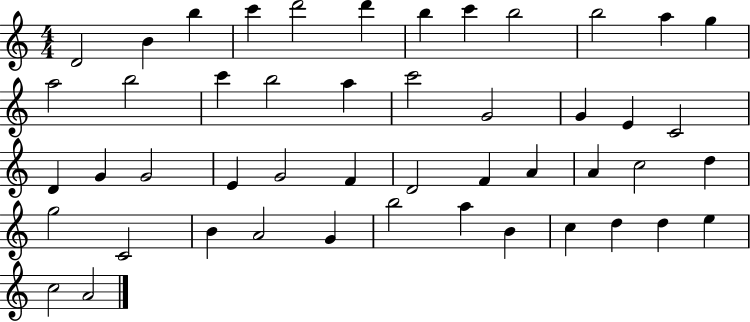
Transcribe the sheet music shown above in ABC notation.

X:1
T:
M:4/4
L:1/8
K:C
D4 B2 b2 | c'2 d'4 d'2 | b2 c'2 b4 | b4 a2 g2 |
a4 b4 | c'2 b4 a2 | c'4 G4 | G2 E2 C4 |
D2 G2 G4 | E2 G4 F2 | D4 F2 A2 | A2 c4 d2 |
g4 C4 | B2 A4 G2 | b4 a2 B2 | c2 d2 d2 e2 |
c4 A4 |]